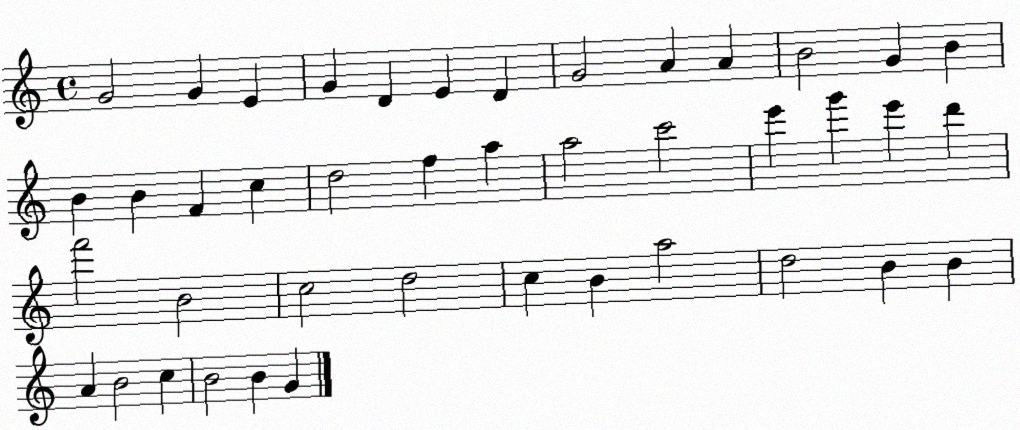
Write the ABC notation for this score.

X:1
T:
M:C
L:1/8
K:C
G4 G2 E2 | G2 D2 E2 D2 | G4 A2 A2 | B4 G2 B2 |
B2 B2 F2 c2 | d4 f2 a2 | a4 c'4 | e'2 g'2 e'2 d'2 |
f'4 B4 | c4 d4 | c2 B2 a4 | d4 B2 B2 |
A2 B4 c2 | B4 B2 G2 |]